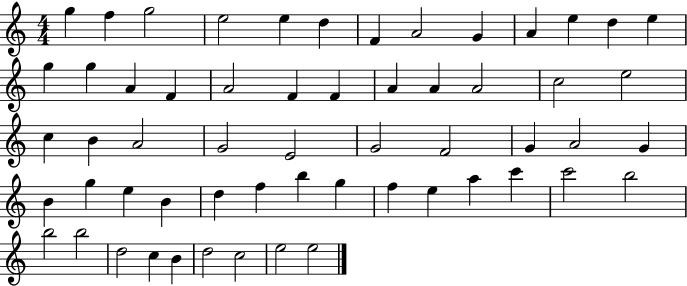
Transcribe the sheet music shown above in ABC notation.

X:1
T:
M:4/4
L:1/8
K:C
g2 f2 g4 | e4 e2 d2 | F2 A4 G2 | A2 e2 d2 e2 |
g2 g2 A2 F2 | A4 F2 F2 | A2 A2 A4 | c4 e4 |
c2 B2 A4 | G4 E4 | G4 F4 | G2 A4 G2 |
B2 g2 e2 B2 | d2 f2 b2 g2 | f2 e2 a2 c'2 | c'4 b4 |
b4 b4 | d4 c2 B2 | d4 c4 | e4 e4 |]